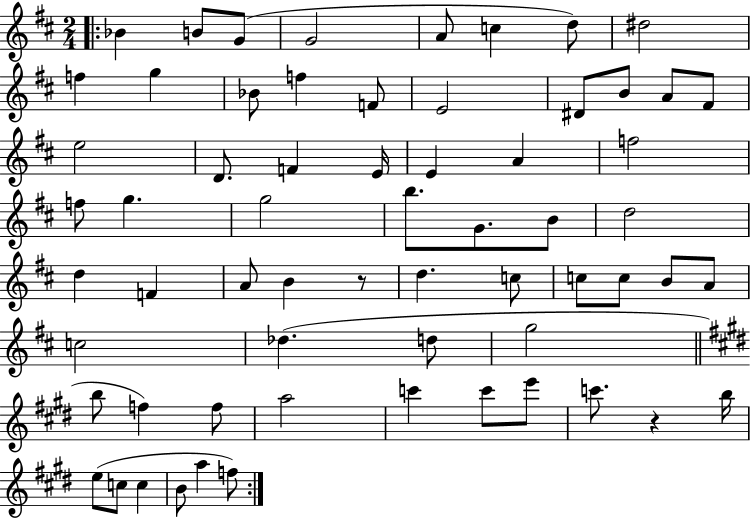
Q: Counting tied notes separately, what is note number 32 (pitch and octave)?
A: D5